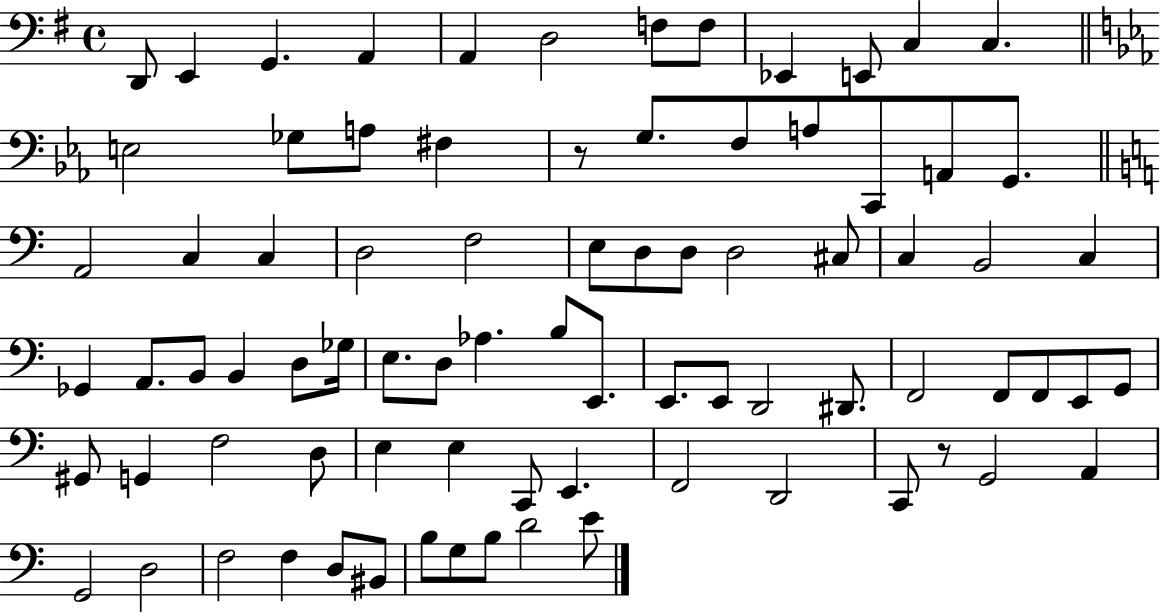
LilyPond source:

{
  \clef bass
  \time 4/4
  \defaultTimeSignature
  \key g \major
  d,8 e,4 g,4. a,4 | a,4 d2 f8 f8 | ees,4 e,8 c4 c4. | \bar "||" \break \key ees \major e2 ges8 a8 fis4 | r8 g8. f8 a8 c,8 a,8 g,8. | \bar "||" \break \key c \major a,2 c4 c4 | d2 f2 | e8 d8 d8 d2 cis8 | c4 b,2 c4 | \break ges,4 a,8. b,8 b,4 d8 ges16 | e8. d8 aes4. b8 e,8. | e,8. e,8 d,2 dis,8. | f,2 f,8 f,8 e,8 g,8 | \break gis,8 g,4 f2 d8 | e4 e4 c,8 e,4. | f,2 d,2 | c,8 r8 g,2 a,4 | \break g,2 d2 | f2 f4 d8 bis,8 | b8 g8 b8 d'2 e'8 | \bar "|."
}